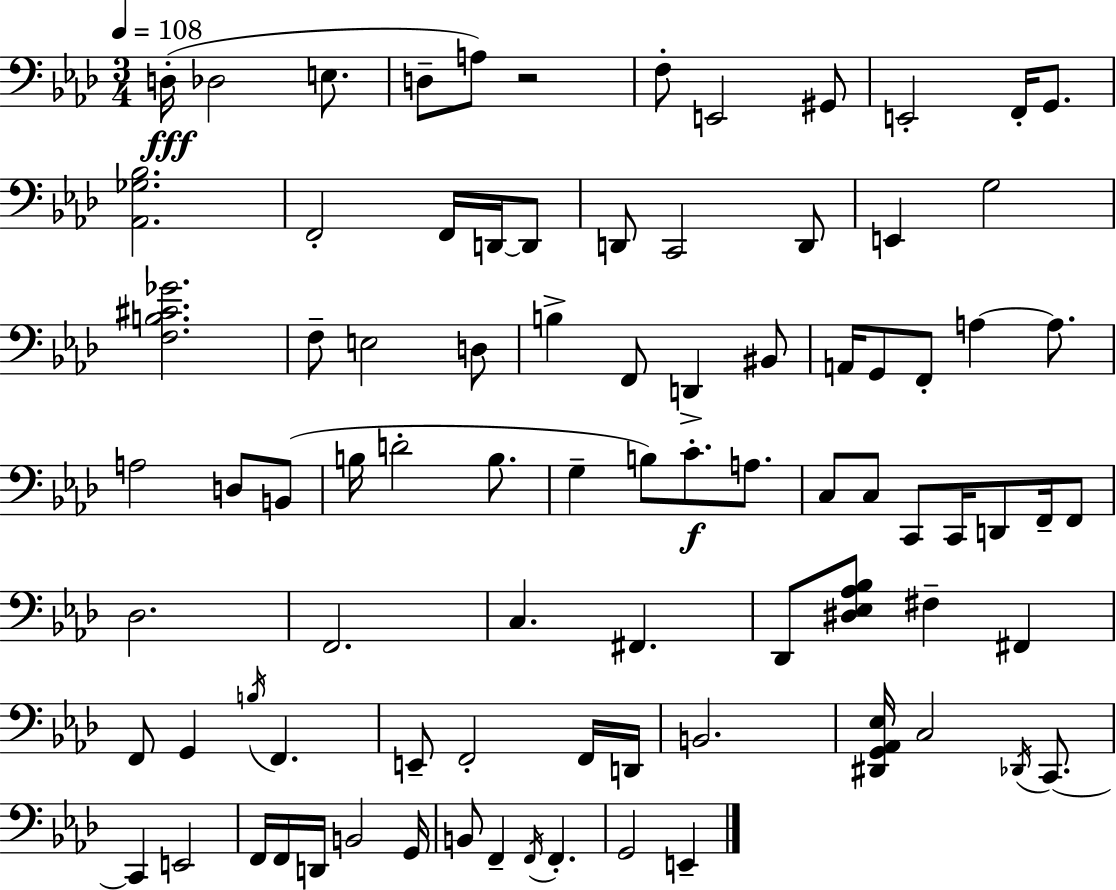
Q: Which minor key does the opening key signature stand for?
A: F minor